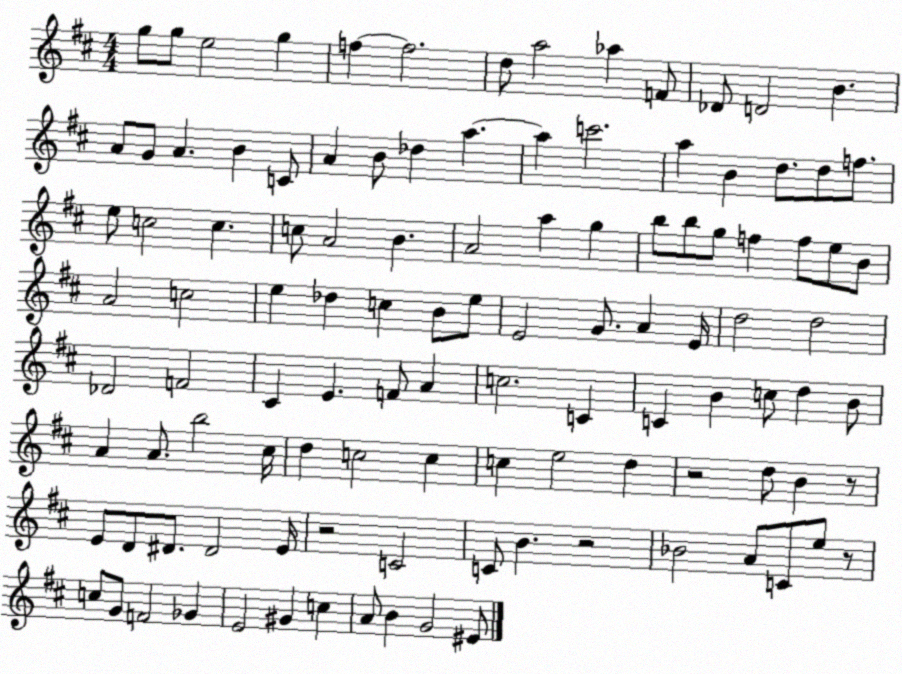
X:1
T:
M:4/4
L:1/8
K:D
g g e4 g2 | =f2- =f6 | d a4 _a2 =F | _D =D4 B3 |
A G A3 B2 =C | A2 B _d2 a3- | a2 =c'6 | a2 B2 d3/2 d =f3/2 |
e =c4 =c3 | =c A4 B3 | A4 a2 g2 | b b g =f2 =f e B |
A4 =c4 | e2 _d2 =c2 B e | E4 G3/2 A2 E/2 | d4 d4 |
_D4 =F4 | C2 E3 =F A2 | =c6 =C2 | =C2 B2 =c d2 B |
A2 A3/2 b4 c/2 | d2 =c4 =c2 | =c2 e4 d2 | z4 d B2 z |
E D ^D3/2 ^D4 E/2 | z4 =C4 | =C B3 z4 | _B4 A =C e z |
=c G =F4 _G2 | E4 ^G2 =c2 | A B2 G4 ^E |]